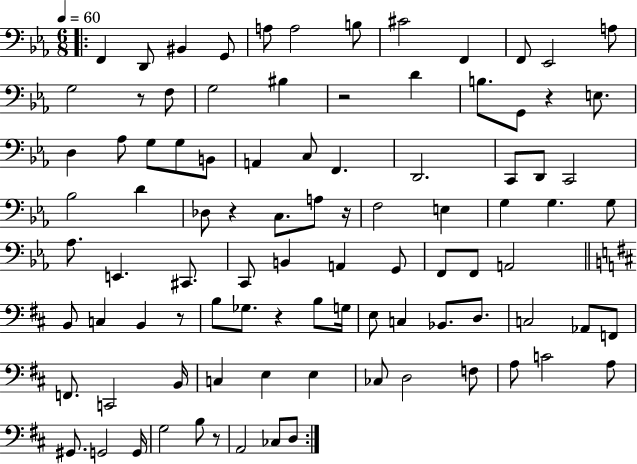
F2/q D2/e B#2/q G2/e A3/e A3/h B3/e C#4/h F2/q F2/e Eb2/h A3/e G3/h R/e F3/e G3/h B#3/q R/h D4/q B3/e. G2/e R/q E3/e. D3/q Ab3/e G3/e G3/e B2/e A2/q C3/e F2/q. D2/h. C2/e D2/e C2/h Bb3/h D4/q Db3/e R/q C3/e. A3/e R/s F3/h E3/q G3/q G3/q. G3/e Ab3/e. E2/q. C#2/e. C2/e B2/q A2/q G2/e F2/e F2/e A2/h B2/e C3/q B2/q R/e B3/e Gb3/e. R/q B3/e G3/s E3/e C3/q Bb2/e. D3/e. C3/h Ab2/e F2/e F2/e. C2/h B2/s C3/q E3/q E3/q Cb3/e D3/h F3/e A3/e C4/h A3/e G#2/e. G2/h G2/s G3/h B3/e R/e A2/h Cb3/e D3/e